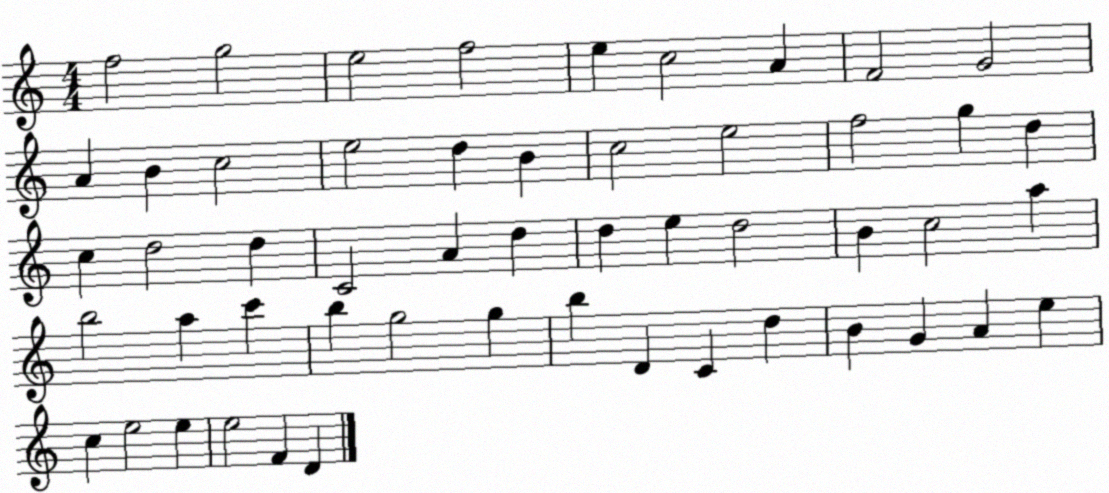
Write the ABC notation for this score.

X:1
T:
M:4/4
L:1/8
K:C
f4 g4 | e4 f4 | e2 c4 A2 | F4 G4 |
A2 B2 c4 | e4 d2 B2 | c4 e4 | f4 g2 d2 |
c2 d4 d2 | C4 A2 d2 | d2 e2 d4 | B2 c4 a2 |
b4 a2 c'2 | b2 g4 g2 | b2 D2 C2 d2 | B2 G2 A2 e2 |
c2 e4 e2 | e4 F2 D2 |]